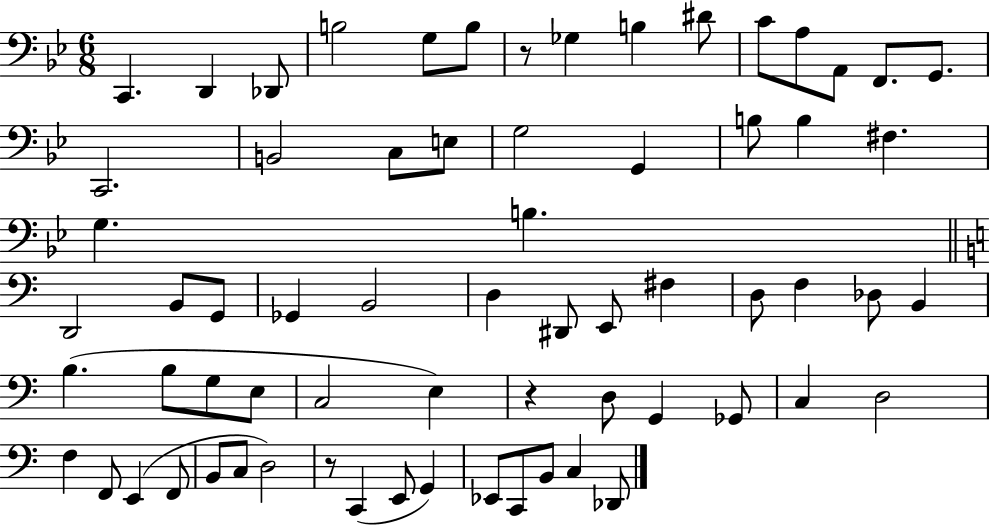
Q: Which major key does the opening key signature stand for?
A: Bb major